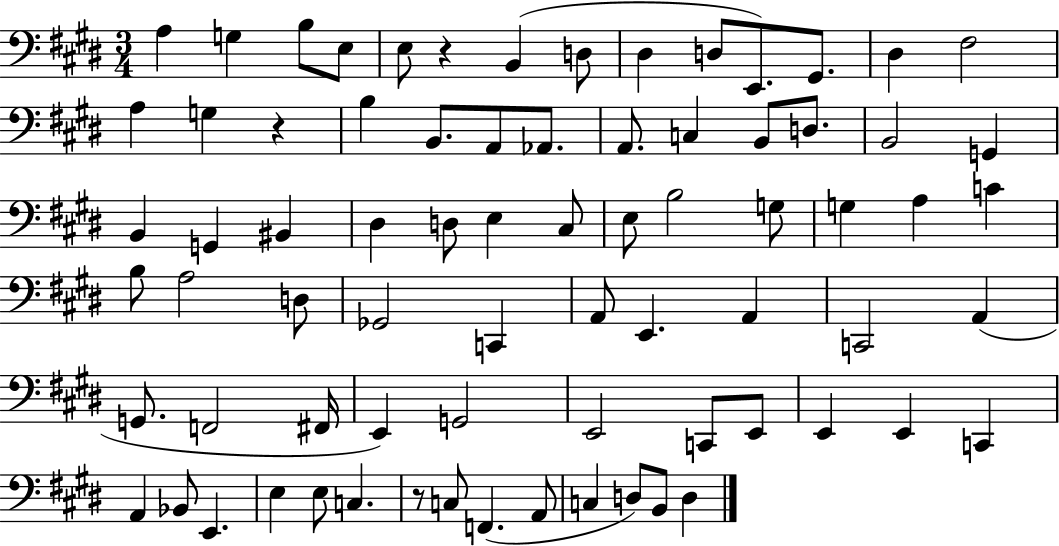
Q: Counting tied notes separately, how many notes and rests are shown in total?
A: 75